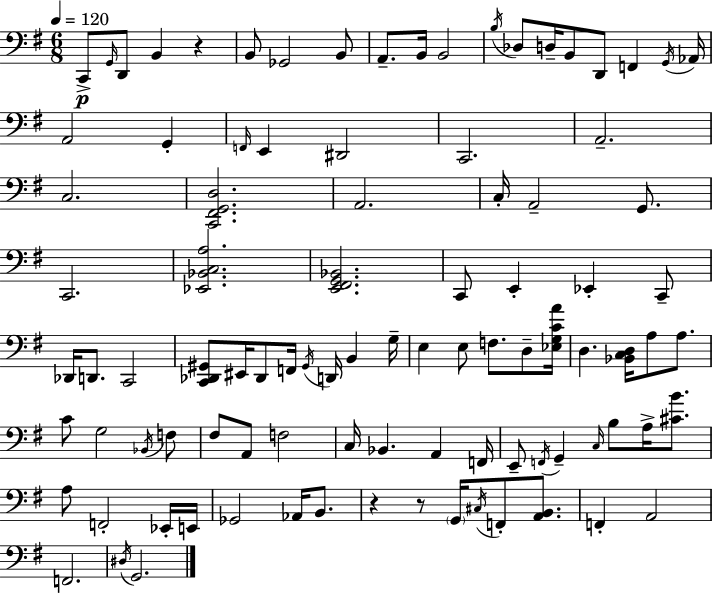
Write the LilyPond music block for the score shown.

{
  \clef bass
  \numericTimeSignature
  \time 6/8
  \key e \minor
  \tempo 4 = 120
  c,8->\p \grace { g,16 } d,8 b,4 r4 | b,8 ges,2 b,8 | a,8.-- b,16 b,2 | \acciaccatura { b16 } des8 d16-- b,8 d,8 f,4 \acciaccatura { g,16 } aes,16 | \break a,2 g,4-. | \grace { f,16 } e,4 dis,2 | c,2. | a,2.-- | \break c2. | <c, fis, g, d>2. | a,2. | c16-. a,2-- g,8. | \break c,2. | <ees, bes, c a>2. | <e, fis, g, bes,>2. | c,8 e,4-. ees,4-. c,8-- | \break des,16 d,8. c,2 | <c, des, gis,>8 eis,16 des,8 f,16 \acciaccatura { gis,16 } d,16 b,4 g16-- | e4 e8 f8. d8-- <ees g c' a'>16 | d4. <bes, c d>16 a8 a8. | \break c'8 g2 \acciaccatura { bes,16 } f8 | fis8 a,8 f2 | c16 bes,4. a,4 f,16 | e,8-- \acciaccatura { f,16 } g,4-- \grace { c16 } b8 a16-> <cis' b'>8. | \break a8 f,2-. ees,16-. e,16 | ges,2 aes,16 b,8. | r4 r8 \parenthesize g,16 \acciaccatura { cis16 } f,8-. <a, b,>8. | f,4-. a,2 | \break f,2. | \acciaccatura { dis16 } g,2. | \bar "|."
}